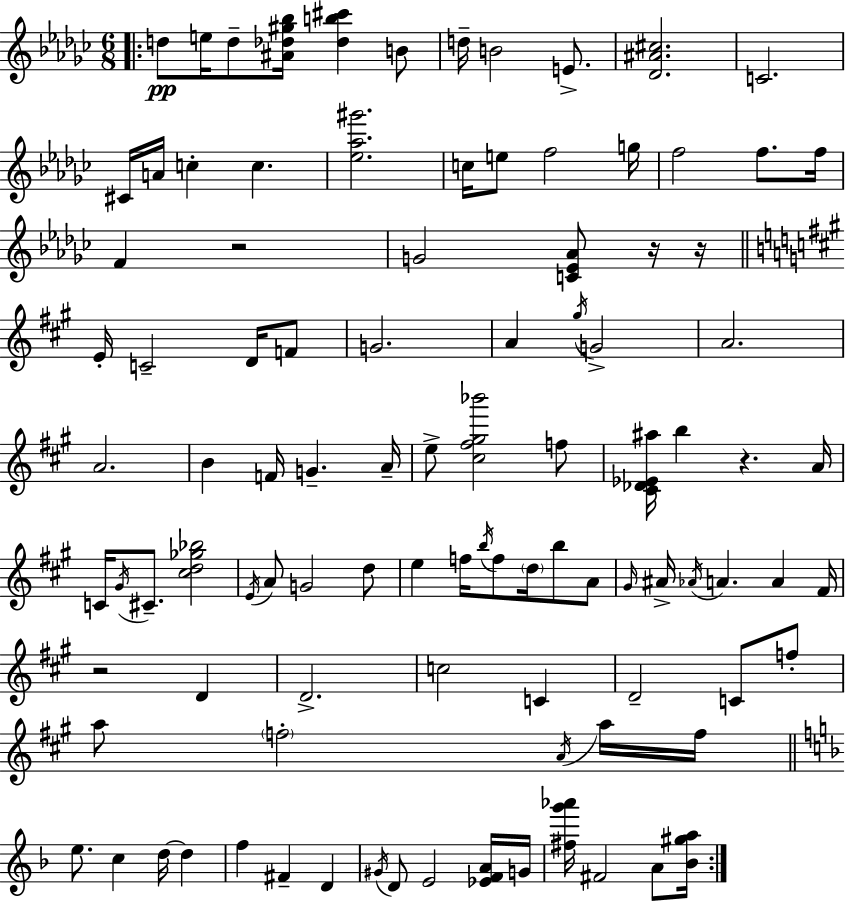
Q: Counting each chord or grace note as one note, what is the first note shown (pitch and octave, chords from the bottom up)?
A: D5